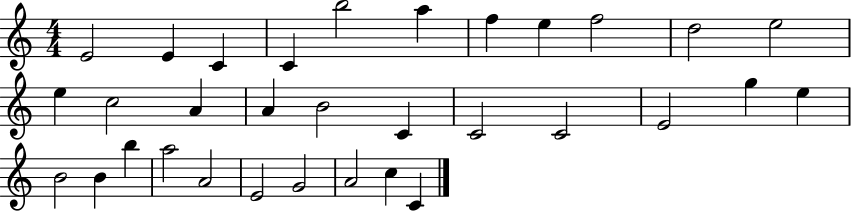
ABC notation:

X:1
T:
M:4/4
L:1/8
K:C
E4 E2 C2 | C2 b4 a2 | f2 e2 f4 | d4 e4 |
e2 c4 A2 | A2 B4 C2 | C4 C4 | E4 g2 e2 |
B4 B2 b2 | a4 A4 | E4 G4 | A4 c2 C2 |]